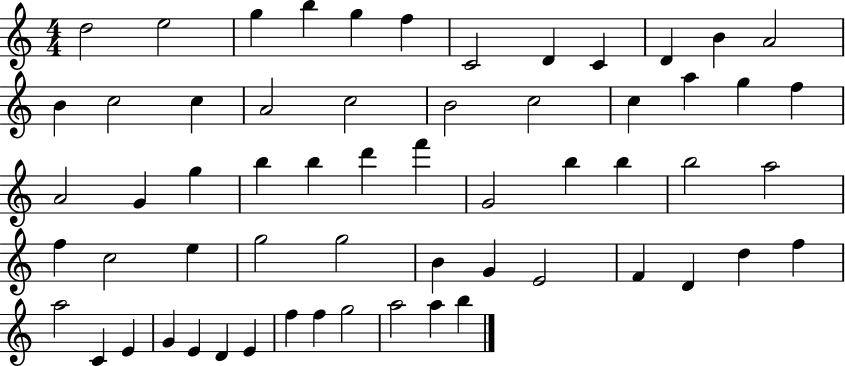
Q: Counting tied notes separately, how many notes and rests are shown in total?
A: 60